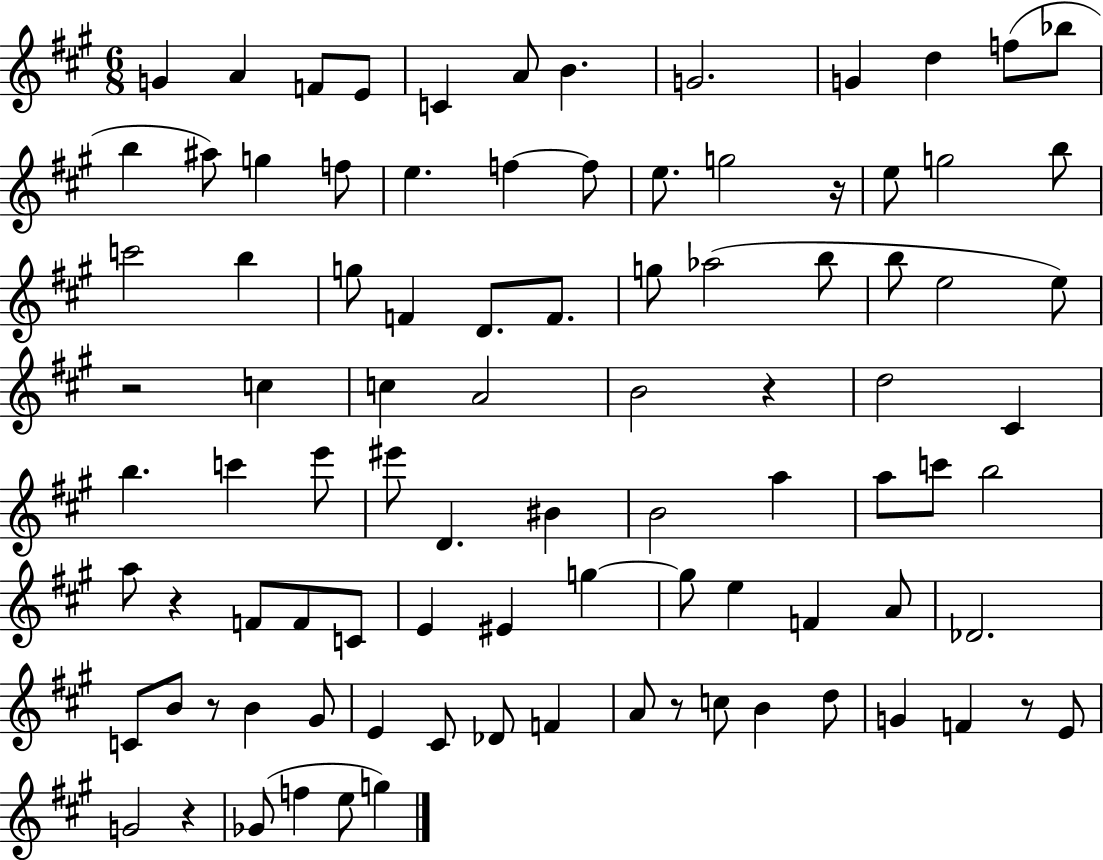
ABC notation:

X:1
T:
M:6/8
L:1/8
K:A
=G2 A2 =F E | =C2 A B3 | =G6 | =G2 d2 (=f _b |
b2 ^a) =g2 =f | e3 =f2- =f | e3/2 =g4 z/2 | e =g4 b |
=c'4 b2 | =g =F2 D3/2 =F3/2 | =g (_a4 b | b e4 e) |
z4 =c2 | =c2 A4 | B4 z2 | d4 C2 |
b3 =c'2 e' | ^e' D3 ^B2 | B4 a2 | a =c' b4 |
a z2 =F =F =C | E2 ^E2 =g2- | =g e2 =F2 A | _D6 |
=C B z B2 G | E2 C _D =F2 | A z =c B2 d | =G2 =F2 z E |
=G4 z2 | (_G =f2 e =g2) |]